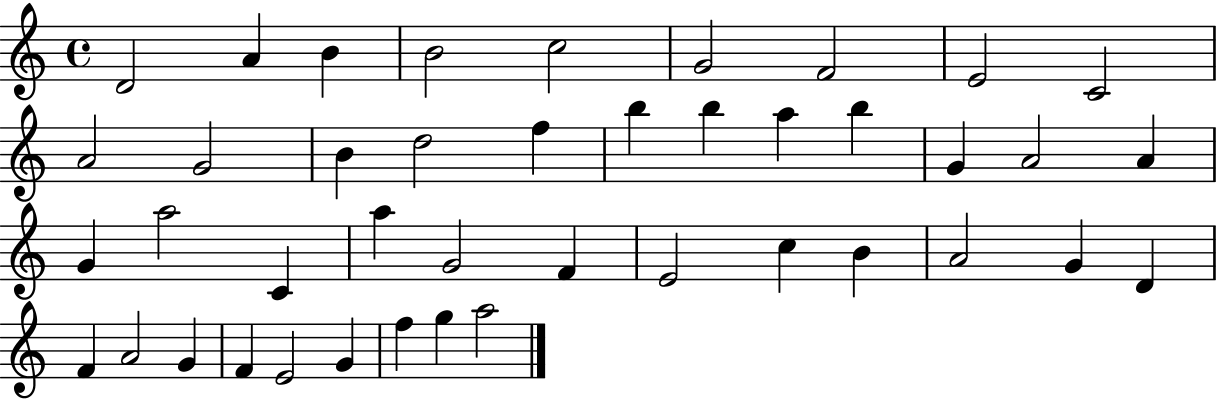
D4/h A4/q B4/q B4/h C5/h G4/h F4/h E4/h C4/h A4/h G4/h B4/q D5/h F5/q B5/q B5/q A5/q B5/q G4/q A4/h A4/q G4/q A5/h C4/q A5/q G4/h F4/q E4/h C5/q B4/q A4/h G4/q D4/q F4/q A4/h G4/q F4/q E4/h G4/q F5/q G5/q A5/h